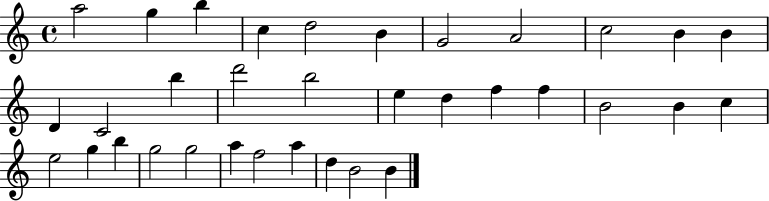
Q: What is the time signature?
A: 4/4